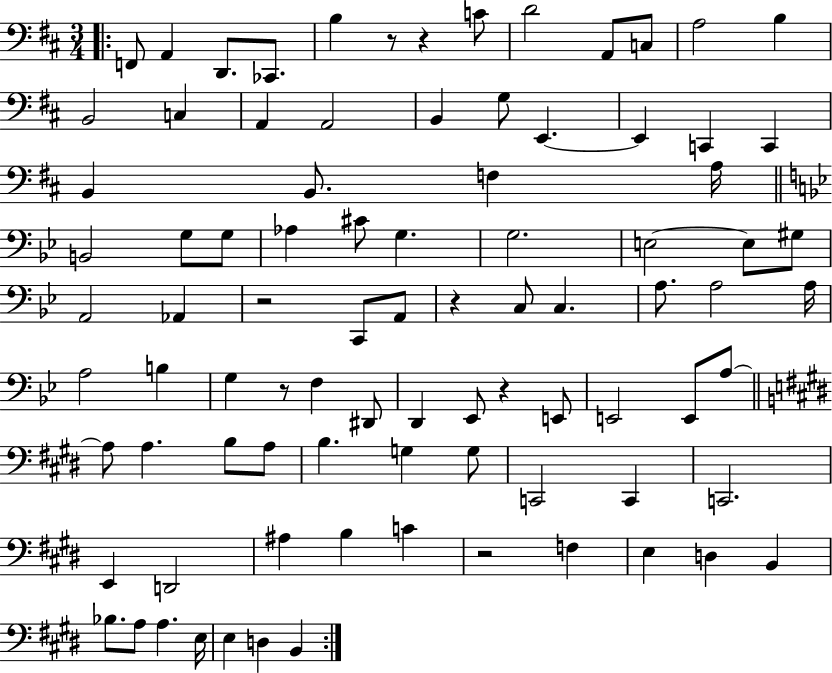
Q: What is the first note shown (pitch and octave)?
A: F2